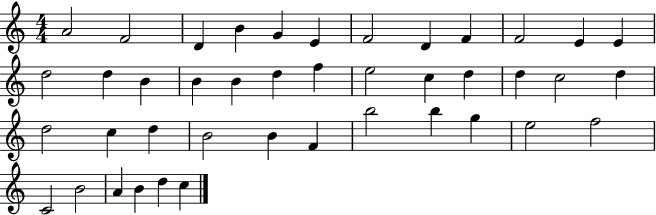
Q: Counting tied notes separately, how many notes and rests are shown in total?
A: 42